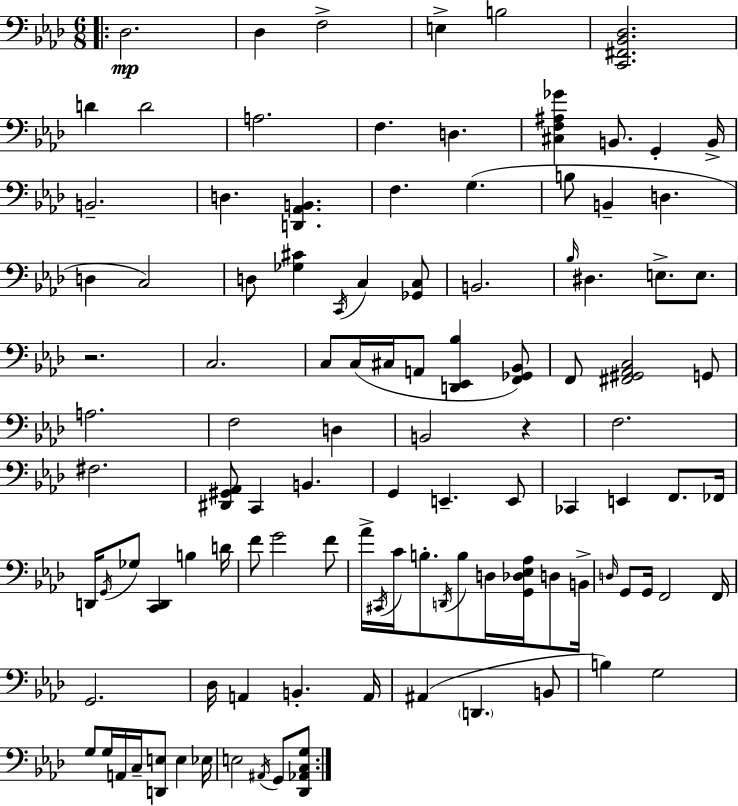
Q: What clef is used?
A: bass